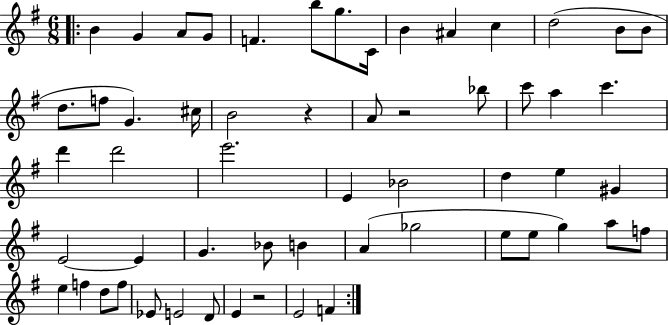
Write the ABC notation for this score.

X:1
T:
M:6/8
L:1/8
K:G
|: B2 G2 A G | =F3 b g3/2 C/2 | B2 ^A2 c2 | (d4 B B |
d3/2 =f G3) ^c/2 | B4 z2 | A z4 _b | c' a2 c'3 |
d'2 d'4 | e'6 | E2 _B4 | d2 e2 ^G2 |
E4- E2 | G3 _B =B2 | (A2 _g4 | e e g2) a =f |
e2 =f2 d =f | _E =E4 D | E2 z4 | E4 =F2 :|